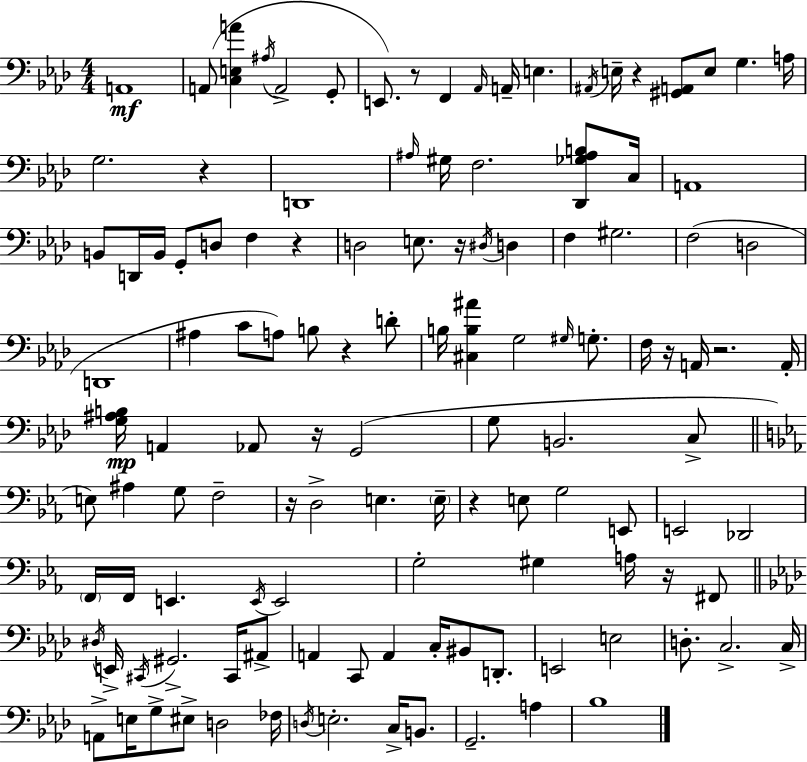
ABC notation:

X:1
T:
M:4/4
L:1/8
K:Fm clef=bass
!mf!=A,,8 | (=A,, [C,=E,=A]2 {/^A,/2} !accent!=A,,4 .G,, | =E,,3/2) z F,,2 {A,,/2} !tenuto!=A,,/2 =E,3 | {/^A,,/2} !tenuto!=E,/2 z2 [^G,,=A,,] =E, =G,3 =A,/2 |
G,6 z2 | =D,,8 | {^A,/2} ^G,/2 F,6 [D,,_G,^A,=B,] C,/2 | =A,,8 |
=B,, =D,,/2 =B,,/2 .G,, =D, F,2 z2 | =D,4 =E,3/2 z/2 {/^D,/2} =D,2 | F,2 ^G,6 | (F,4 =D,4 |
=D,,8 | ^A,2 C =A,) =B, z2 .=D | =B,/2 [^C,=B,^A]2 G,4 {^G,/2} .=G,3/2 | F,/2 z/2 =A,,/2 z6 .=A,,/2 |
!mp![G,^A,=B,]/2 =A,,2 _A,, z/2 (G,,4 | G, =B,,6 !accent!C, ||
K:Eb clef=bass
=E,) ^A,2 G, !tenuto!F,4 | z/2 !accent!D,4 =E,3 !tenuto!=E,/2 | z2 =E, G,4 =E,, | =E,,4 _D,,4 |
F,,/2 F,,/2 =E,,3 {/=E,,/2} =E,,4 | .G,4 ^G,2 =A,/2 z/2 ^F,, ||
K:Ab clef=bass
{/^D,/2} !accent!=E,,/2 {/^C,,/2} !accent!^G,,6 ^C,,/2 !accent!^A,, | =A,,2 C,, =A,,2 .C,/2 ^B,, .=D,,3/2 | =E,,4 =E,4 | .=D,3/2 !accent!C,6 !accent!C,/2 |
!accent!=A,, =E,/2 !accent!G, !accent!^E, =D,4 _F,/2 | {/=D,/2} .=E,6 !accent!C,/2 =B,,3/2 | !tenuto!G,,6 =A,2 | B,8 |]